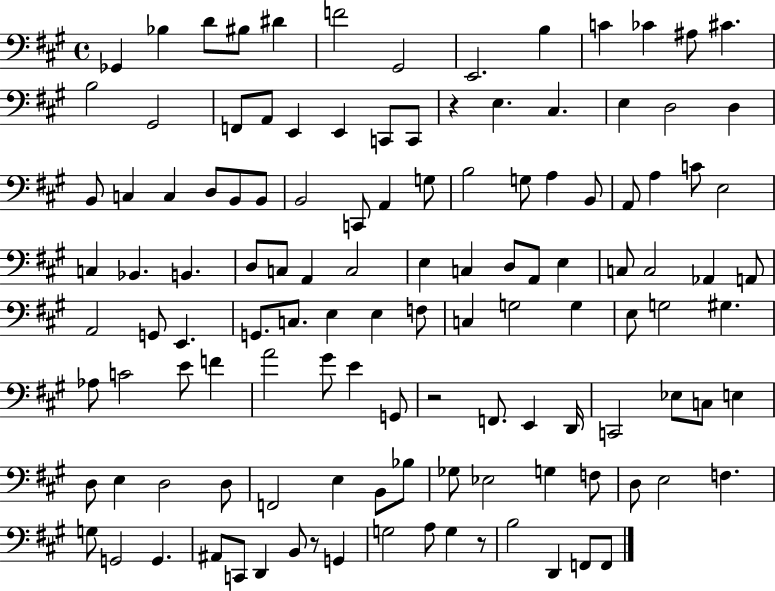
X:1
T:
M:C
L:1/8
K:A clef=bass
_G,,2 _B,2 D ^B, ^D2 | =F4 G,,4 | E,,6 B,2 | =C2 _C2 ^A, ^C3 |
B,4 G,,4 | =F,, A,, E,,2 E,,2 =C,, =C,, | z2 E,3 C,3 | E,2 D,4 D,2 |
B,, =C,2 =C,2 D, B,, B,, | B,,4 =C,, A,,2 =G, | B,4 =G, A,2 B,, | A,, A,2 =C E,4 |
=C,2 _B,,3 =B,,3 | D, =C, A,,2 =C,4 | E,2 =C,2 D, A,, E,2 | =C, =C,4 _A,,2 =A,, |
A,,4 =G,, E,,3 | =G,,3/2 =C,3/2 E,2 E,2 =F, | =C,2 =G,4 =G,2 | E, =G,4 ^G,3 |
_A, =C4 E =F2 | A4 G E2 =G,, | z4 =F,,3/2 E,,2 D,,/2 | =C,,4 _E, =C, =E,2 |
D, E,2 D,4 D, | =F,,4 E,2 B,, _B, | _G, _E,4 =G,2 =F, | D, E,4 =F,3 |
=G, =G,,4 =G,,3 | ^A,, =C,, D,,2 B,, z =G,,2 | =G,4 A, =G,2 z | B,4 D,,2 =F,, =F,, |]